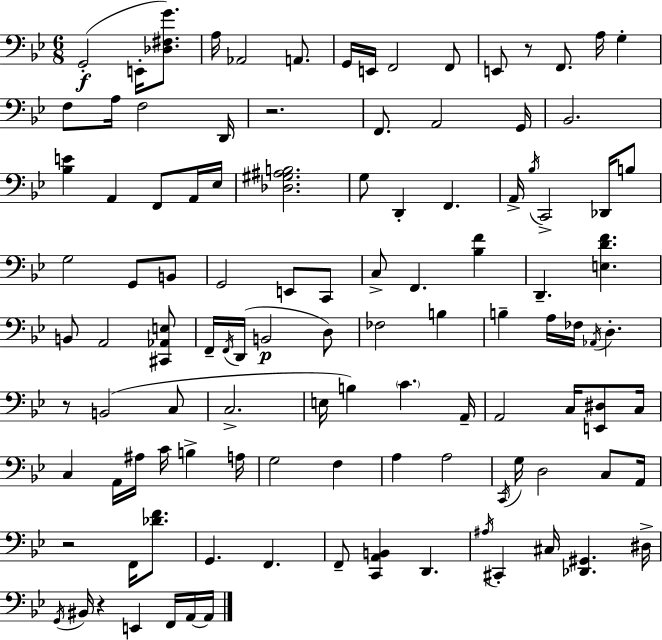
G2/h E2/s [Db3,F#3,G4]/e. A3/s Ab2/h A2/e. G2/s E2/s F2/h F2/e E2/e R/e F2/e. A3/s G3/q F3/e A3/s F3/h D2/s R/h. F2/e. A2/h G2/s Bb2/h. [Bb3,E4]/q A2/q F2/e A2/s Eb3/s [Db3,G#3,A#3,B3]/h. G3/e D2/q F2/q. A2/s {Bb3/s} C2/h Db2/s B3/e G3/h G2/e B2/e G2/h E2/e C2/e C3/e F2/q. [Bb3,F4]/q D2/q. [E3,D4,F4]/q. B2/e A2/h [C#2,Ab2,E3]/e F2/s {F2/s} D2/s B2/h D3/e Fb3/h B3/q B3/q A3/s Fb3/s {Ab2/s} D3/q. R/e B2/h C3/e C3/h. E3/s B3/q C4/q. A2/s A2/h C3/s [E2,D#3]/e C3/s C3/q A2/s A#3/s C4/s B3/q A3/s G3/h F3/q A3/q A3/h {C2/s} G3/s D3/h C3/e A2/s R/h F2/s [Db4,F4]/e. G2/q. F2/q. F2/e [C2,A2,B2]/q D2/q. {A#3/s} C#2/q C#3/s [Db2,G#2]/q. D#3/s {G2/s} B#2/s R/q E2/q F2/s A2/s A2/s